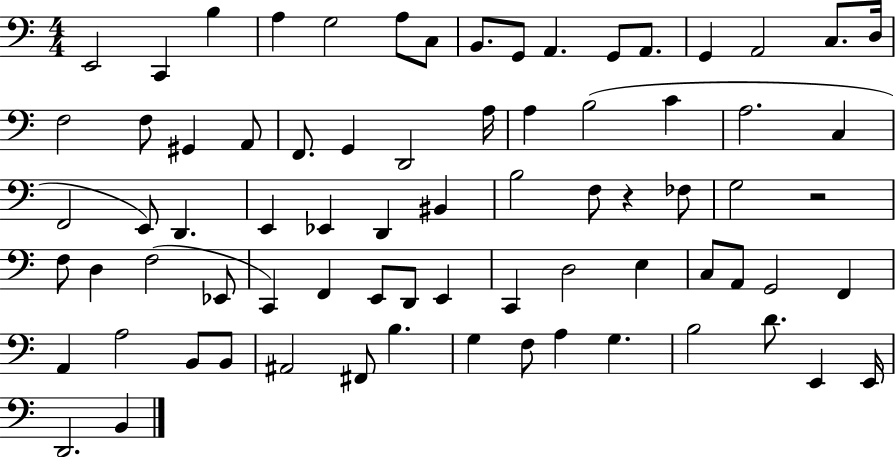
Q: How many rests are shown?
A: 2